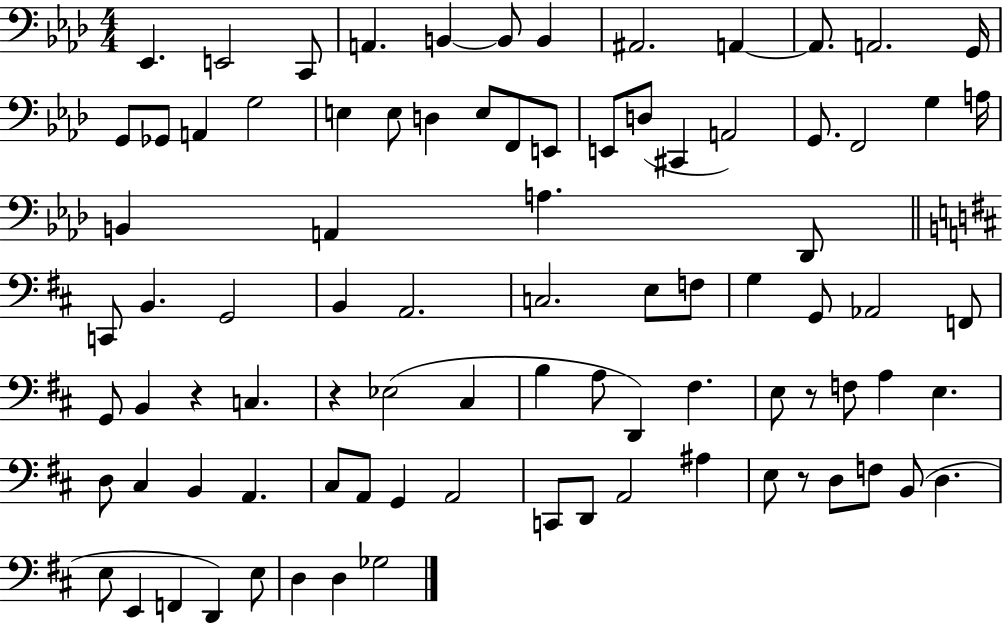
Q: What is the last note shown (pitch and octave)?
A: Gb3